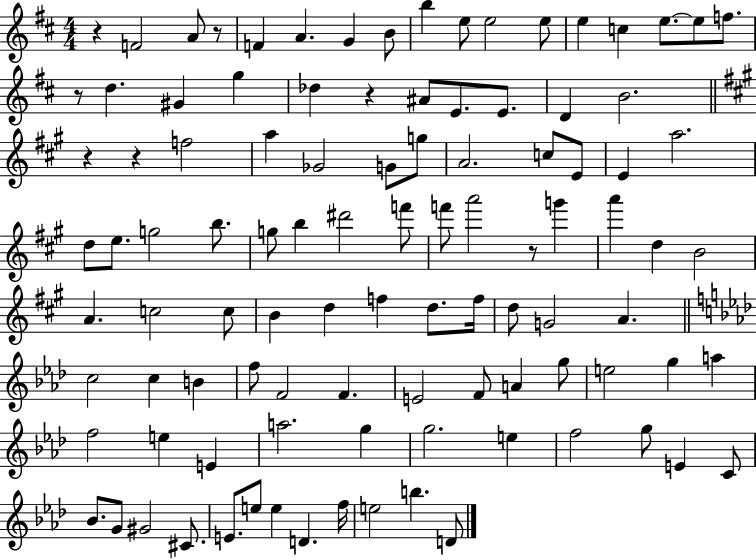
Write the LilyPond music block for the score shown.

{
  \clef treble
  \numericTimeSignature
  \time 4/4
  \key d \major
  r4 f'2 a'8 r8 | f'4 a'4. g'4 b'8 | b''4 e''8 e''2 e''8 | e''4 c''4 e''8.~ e''8 f''8. | \break r8 d''4. gis'4 g''4 | des''4 r4 ais'8 e'8. e'8. | d'4 b'2. | \bar "||" \break \key a \major r4 r4 f''2 | a''4 ges'2 g'8 g''8 | a'2. c''8 e'8 | e'4 a''2. | \break d''8 e''8. g''2 b''8. | g''8 b''4 dis'''2 f'''8 | f'''8 a'''2 r8 g'''4 | a'''4 d''4 b'2 | \break a'4. c''2 c''8 | b'4 d''4 f''4 d''8. f''16 | d''8 g'2 a'4. | \bar "||" \break \key f \minor c''2 c''4 b'4 | f''8 f'2 f'4. | e'2 f'8 a'4 g''8 | e''2 g''4 a''4 | \break f''2 e''4 e'4 | a''2. g''4 | g''2. e''4 | f''2 g''8 e'4 c'8 | \break bes'8. g'8 gis'2 cis'8. | e'8. e''8 e''4 d'4. f''16 | e''2 b''4. d'8 | \bar "|."
}